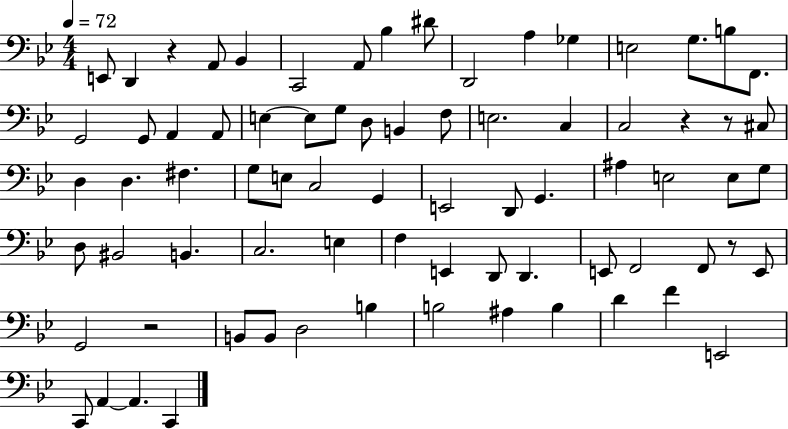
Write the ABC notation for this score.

X:1
T:
M:4/4
L:1/8
Q:1/4=72
K:Bb clef=bass
=E,, D,,2 z2 A,, B,,2 | C,,4 A,, B,2 ^D | D,,4 A,2 _G,2 | =E,4 G,3/2 =B, F,,3/2 |
G,,4 G,, A,,2 A,, | =E,2- =E, G, D, =B,,2 F, | =E,6 C,2 | C,4 z2 z ^C, |
D,2 D,3 ^F,3 | G, =E, C,4 G,,2 | =E,,4 D,, G,,3 | ^A,2 =E,4 =E, G, |
D, ^B,,4 =B,,3 | C,6 =E,2 | F,2 =E,,2 D,, D,,3 | =E,, F,,4 F,, z =E,, |
G,,4 z4 | =B,, =B,, D,4 =B,2 | =B,4 ^A,2 =B,2 | D2 F2 =E,,4 |
C,, A,,2- A,,3 C,,2 |]